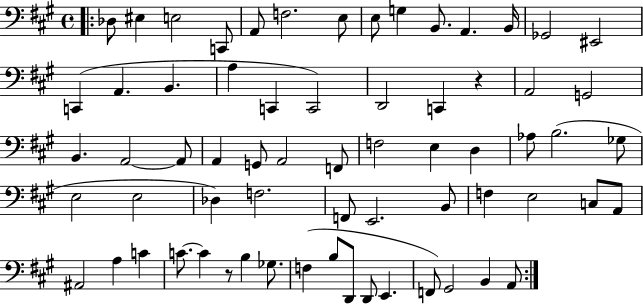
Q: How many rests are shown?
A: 2